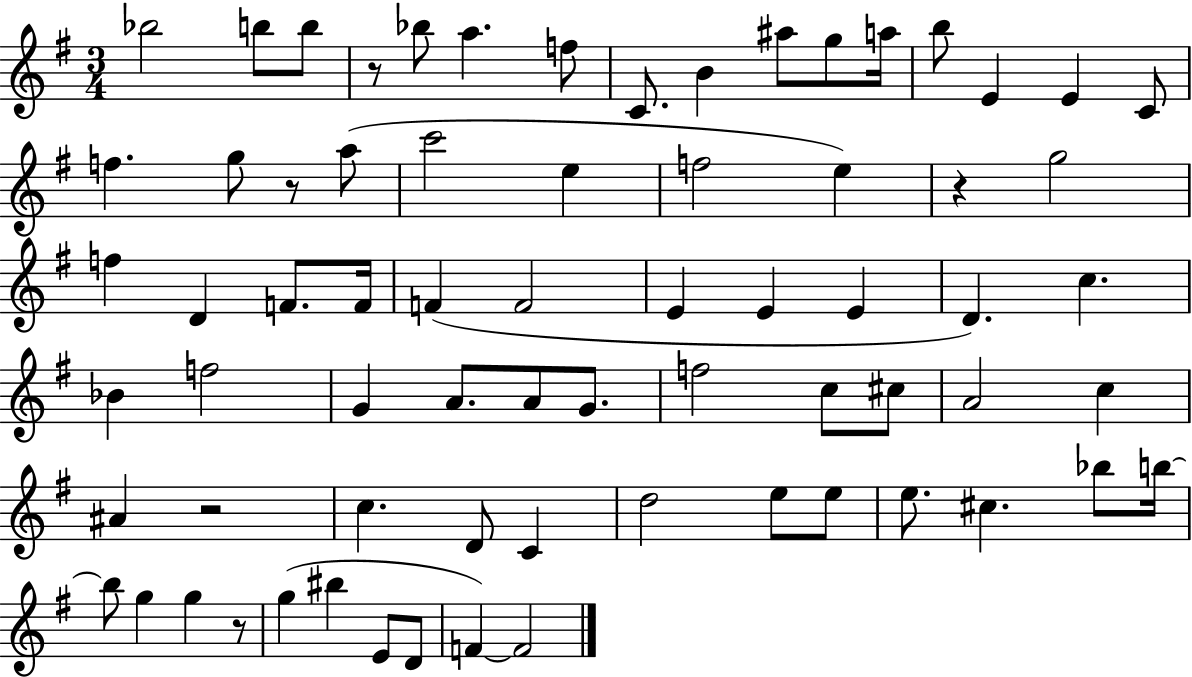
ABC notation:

X:1
T:
M:3/4
L:1/8
K:G
_b4 =b =b | z _b a3 =f | C3/2 B2 ^a g =a/2 | b E2 E2 C |
=f3 g z (a | c'4 e2 | =f4 e2) | z2 g4 |
=f2 D2 =F3/2 =F/2 | (=F2 =F4 | E2 E2 E2 | D3) c3 |
_B2 =f4 | G2 A3/2 A G3/2 | =f4 c ^c | A4 c2 |
^A2 z4 | c3 D C2 | d4 e e | e3/2 ^c3 _b =b/2- |
b g2 g2 z | (g2 ^b2 E D | =F2-) =F4 |]